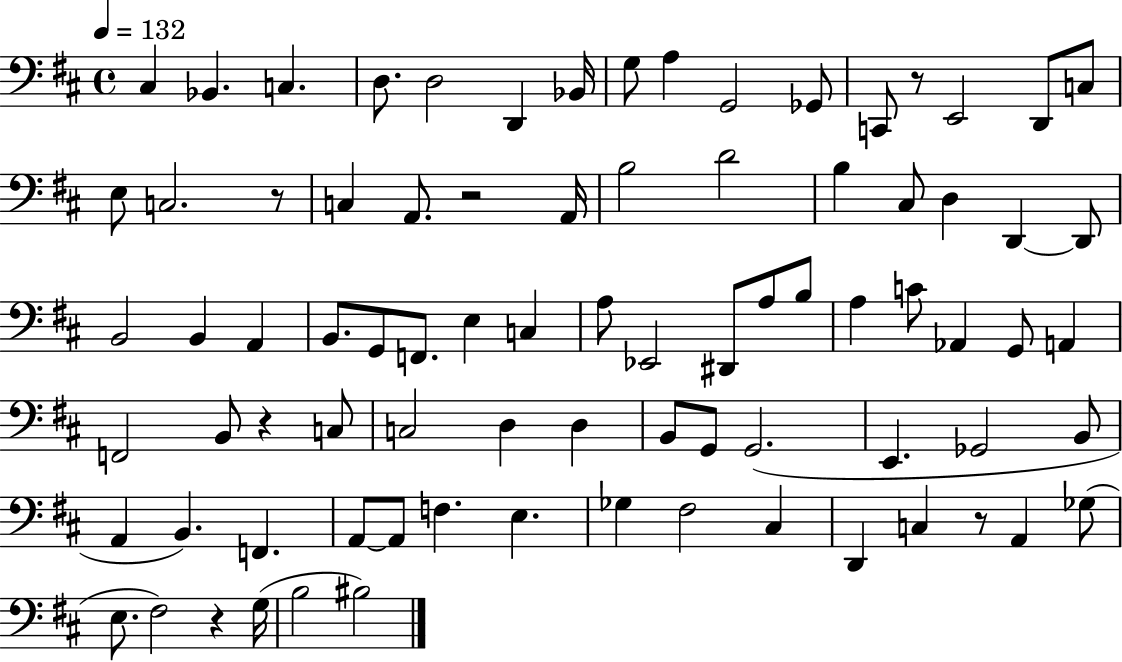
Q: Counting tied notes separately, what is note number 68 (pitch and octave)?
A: D2